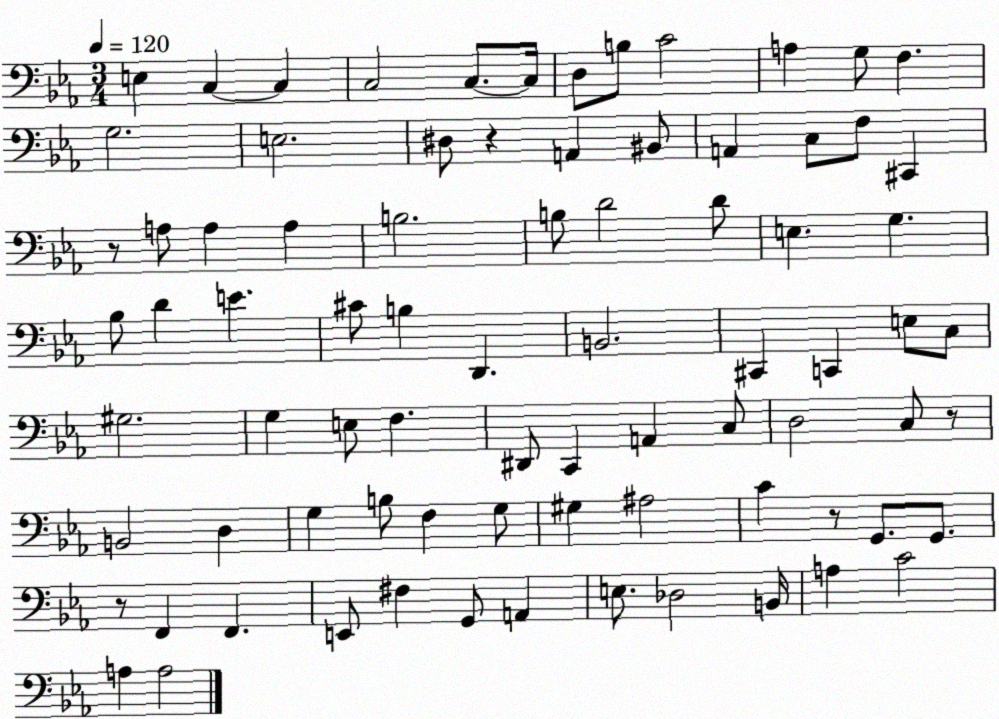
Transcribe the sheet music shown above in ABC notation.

X:1
T:
M:3/4
L:1/8
Q:1/4=120
K:Eb clef=bass
=E,2 C,2- C,2 | C,4 C,3/2- C,/2 | D, =B, C4 | =A,2 G, F,3 |
G,6 | =E,6 | ^D, z2 =A,,2 ^B,, | =A,,2 C, F, ^C,,2 |
z =A, =A,2 =A,2 | =B,6 | =B, D4 D | =E,3 G,3 |
B, D2 =E3 | ^C =B,2 D,,3 | =B,,6 | ^C,,2 =C,,2 =E, =C, |
^G,6 | G,2 =E, F,3 | ^D,, C,,2 =A,,2 C, | D,4 C, z |
=B,,4 D,2 | G,2 =B, F,2 G, | ^G,2 ^A,4 | C2 z G,,3/2 G,,3/2 |
z F,,2 F,,3 | =E,, ^F,2 G,, =A,,2 | =E,3/2 _D,4 =B,,/2 | =A,2 C4 |
=A,2 =A,4 |]